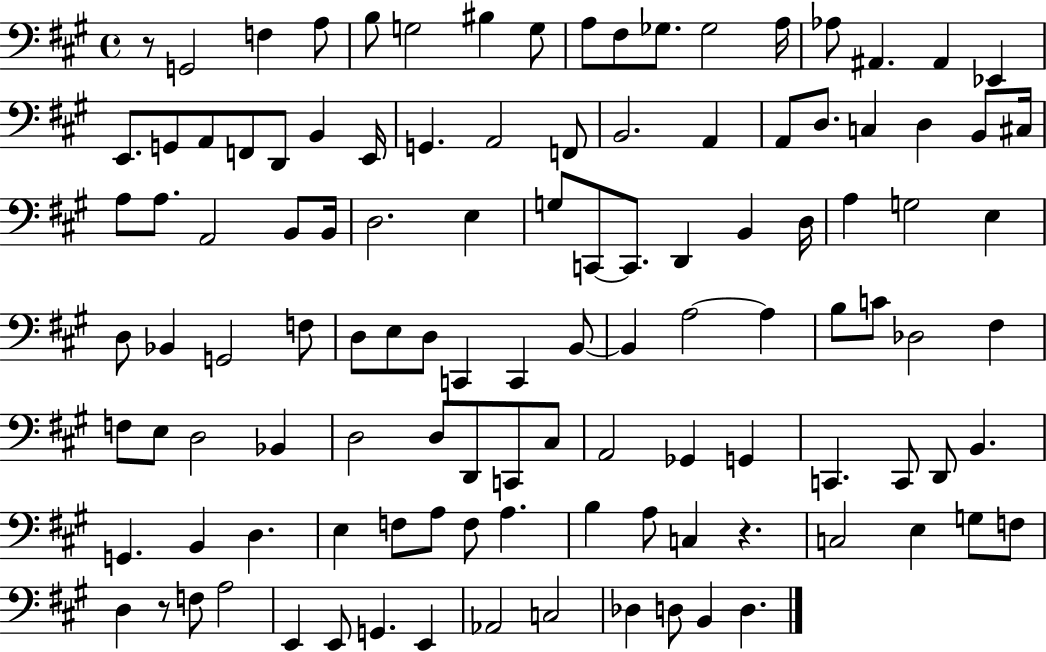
X:1
T:
M:C
L:1/8
K:A clef=bass
z =G,,4 =F,2 A, | B, =G,4 ^B,2 =G, | A, F, _G,3/2 _G,4 A,/2 | _A, ^A,,3 ^A,,2 _E,,2 |
E,,3/2 =G,, A,, =F,, D,, B,,2 E,,/2 | =G,,3 A,,4 =F,, | B,,6 A,,2 | A,, D,3/2 =C,2 D,2 B,, ^C,/2 |
A, A,3/2 A,,4 B,, B,,/2 | D,6 E,2 | =G, =C,,- =C,,3/2 D,,2 B,,2 D,/2 | A,2 =G,4 E,2 |
D, _B,,2 =G,,4 =F, | D, E, D, =C,,2 =C,,2 B,,- | B,,2 A,4- A,2 | B, =C _D,4 F,2 |
=F, E, D,4 _B,,2 | D,4 D, D,, =C,, ^C, | A,,4 _G,,2 =G,,2 | =C,,3 =C,, D,, B,,3 |
=G,,3 B,,2 D,3 | E,2 =F, A, =F, A,3 | B,2 A, =C,2 z3 | =C,4 E,2 =G, =F, |
D,2 z =F, A,4 | E,,2 E,, =G,,3 E,,2 | _A,,4 =C,4 | _D,2 =D, B,,2 =D,3 |]